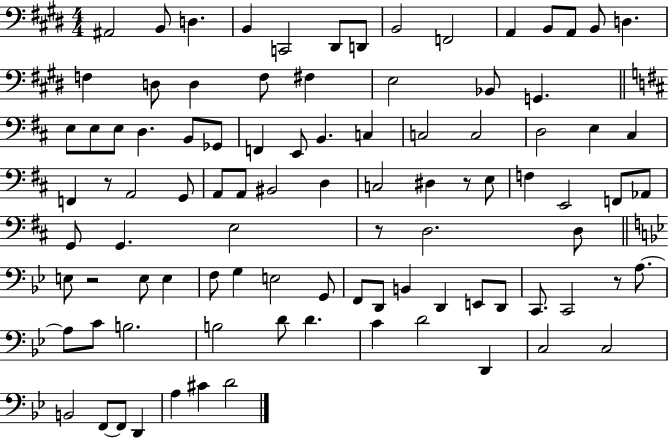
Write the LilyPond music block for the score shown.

{
  \clef bass
  \numericTimeSignature
  \time 4/4
  \key e \major
  ais,2 b,8 d4. | b,4 c,2 dis,8 d,8 | b,2 f,2 | a,4 b,8 a,8 b,8 d4. | \break f4 d8 d4 f8 fis4 | e2 bes,8 g,4. | \bar "||" \break \key d \major e8 e8 e8 d4. b,8 ges,8 | f,4 e,8 b,4. c4 | c2 c2 | d2 e4 cis4 | \break f,4 r8 a,2 g,8 | a,8 a,8 bis,2 d4 | c2 dis4 r8 e8 | f4 e,2 f,8 aes,8 | \break g,8 g,4. e2 | r8 d2. d8 | \bar "||" \break \key bes \major e8 r2 e8 e4 | f8 g4 e2 g,8 | f,8 d,8 b,4 d,4 e,8 d,8 | c,8. c,2 r8 a8.~ | \break a8 c'8 b2. | b2 d'8 d'4. | c'4 d'2 d,4 | c2 c2 | \break b,2 f,8~ f,8 d,4 | a4 cis'4 d'2 | \bar "|."
}